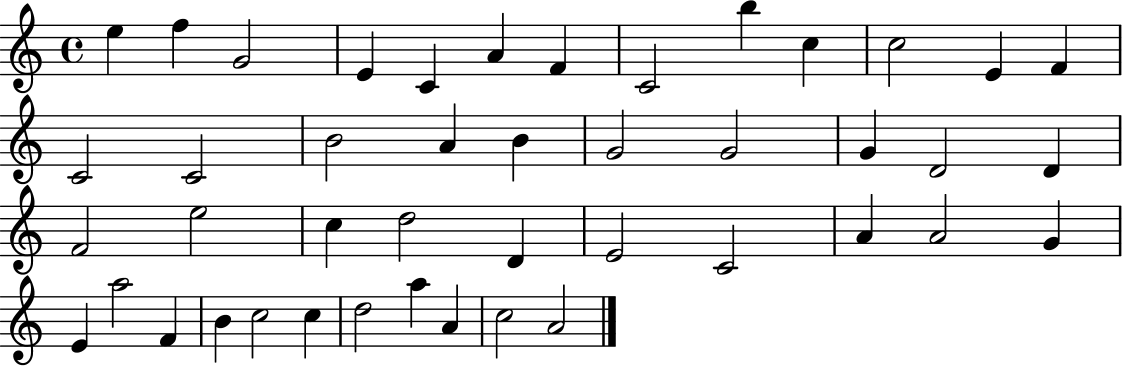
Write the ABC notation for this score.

X:1
T:
M:C
L:1/8
K:C
e2 f2 G4 | E2 C2 A2 F2 | C4 b2 c2 | c4 E2 F2 |
C4 C4 | B4 A2 B2 | G4 G4 | G2 D4 D2 |
F4 e4 | c2 d4 D2 | E4 C4 | A2 A4 G2 |
E2 a4 F2 | B2 c4 c2 | d4 a2 A2 | c4 A4 |]